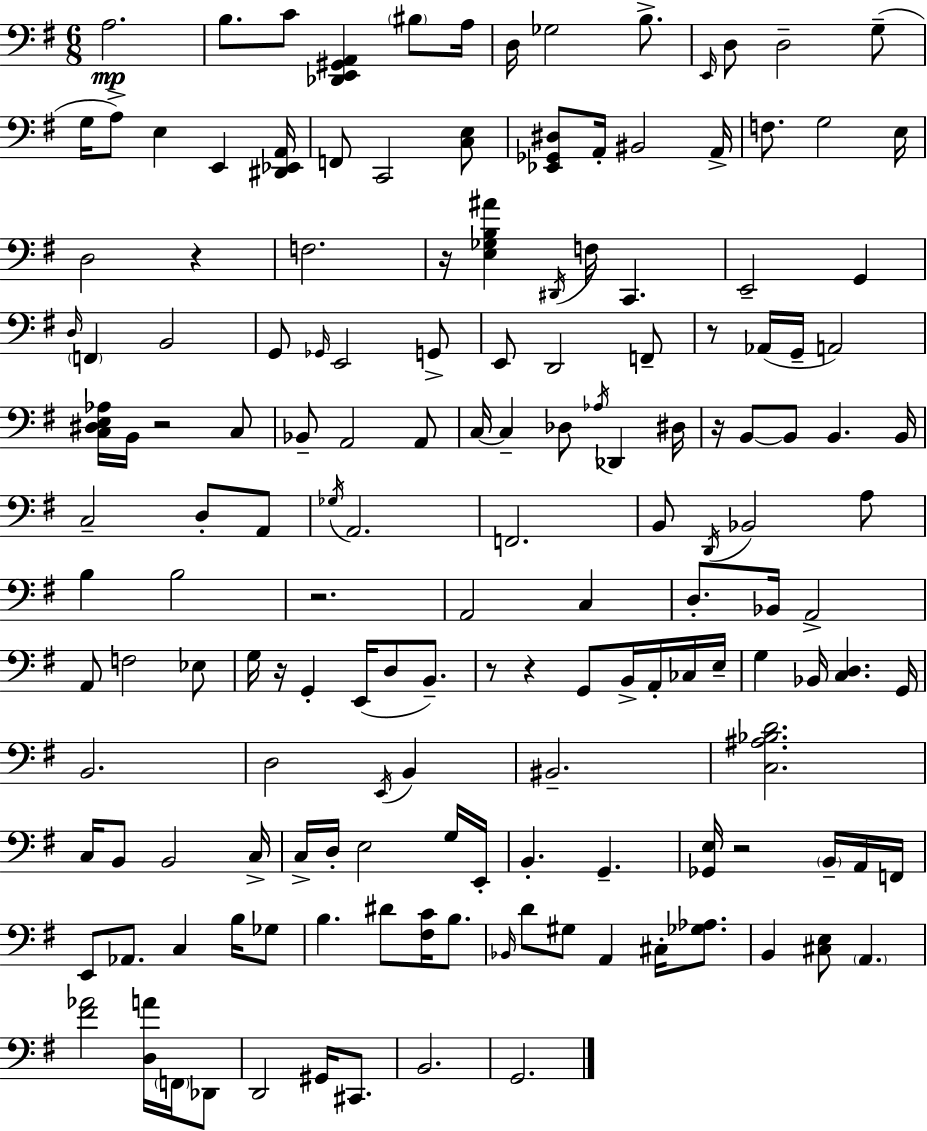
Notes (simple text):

A3/h. B3/e. C4/e [Db2,E2,G#2,A2]/q B#3/e A3/s D3/s Gb3/h B3/e. {E2/s} D3/e D3/h G3/e G3/s A3/e E3/q E2/q [D#2,Eb2,A2]/s F2/e C2/h [C3,E3]/e [Eb2,Gb2,D#3]/e A2/s B#2/h A2/s F3/e. G3/h E3/s D3/h R/q F3/h. R/s [E3,Gb3,B3,A#4]/q {D#2/s} F3/s C2/q. E2/h G2/q {D3/s} F2/q B2/h G2/e {Gb2/s} E2/h G2/e E2/e D2/h F2/e R/e Ab2/s G2/s A2/h [C3,D#3,E3,Ab3]/s B2/s R/h C3/e Bb2/e A2/h A2/e C3/s C3/q Db3/e {Ab3/s} Db2/q D#3/s R/s B2/e B2/e B2/q. B2/s C3/h D3/e A2/e {Gb3/s} A2/h. F2/h. B2/e {D2/s} Bb2/h A3/e B3/q B3/h R/h. A2/h C3/q D3/e. Bb2/s A2/h A2/e F3/h Eb3/e G3/s R/s G2/q E2/s D3/e B2/e. R/e R/q G2/e B2/s A2/s Cb3/s E3/s G3/q Bb2/s [C3,D3]/q. G2/s B2/h. D3/h {E2/s} B2/q B#2/h. [C3,A#3,Bb3,D4]/h. C3/s B2/e B2/h C3/s C3/s D3/s E3/h G3/s E2/s B2/q. G2/q. [Gb2,E3]/s R/h B2/s A2/s F2/s E2/e Ab2/e. C3/q B3/s Gb3/e B3/q. D#4/e [F#3,C4]/s B3/e. {Bb2/s} D4/e G#3/e A2/q C#3/s [Gb3,Ab3]/e. B2/q [C#3,E3]/e A2/q. [F#4,Ab4]/h [D3,A4]/s F2/s Db2/e D2/h G#2/s C#2/e. B2/h. G2/h.